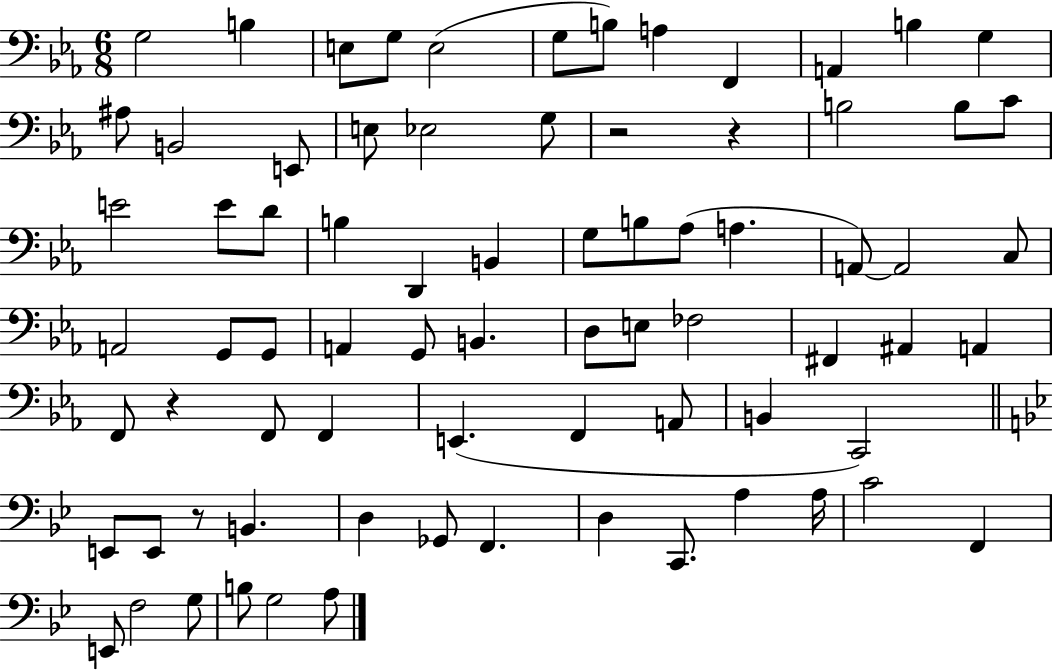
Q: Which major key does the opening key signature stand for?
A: Eb major